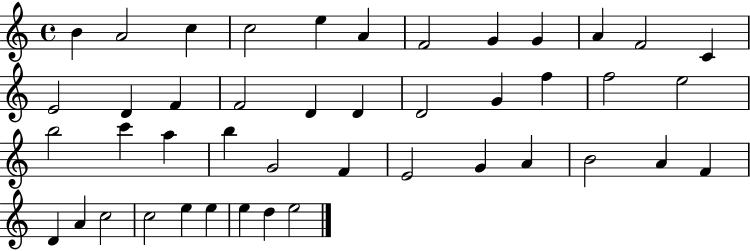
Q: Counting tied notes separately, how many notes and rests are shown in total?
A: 44